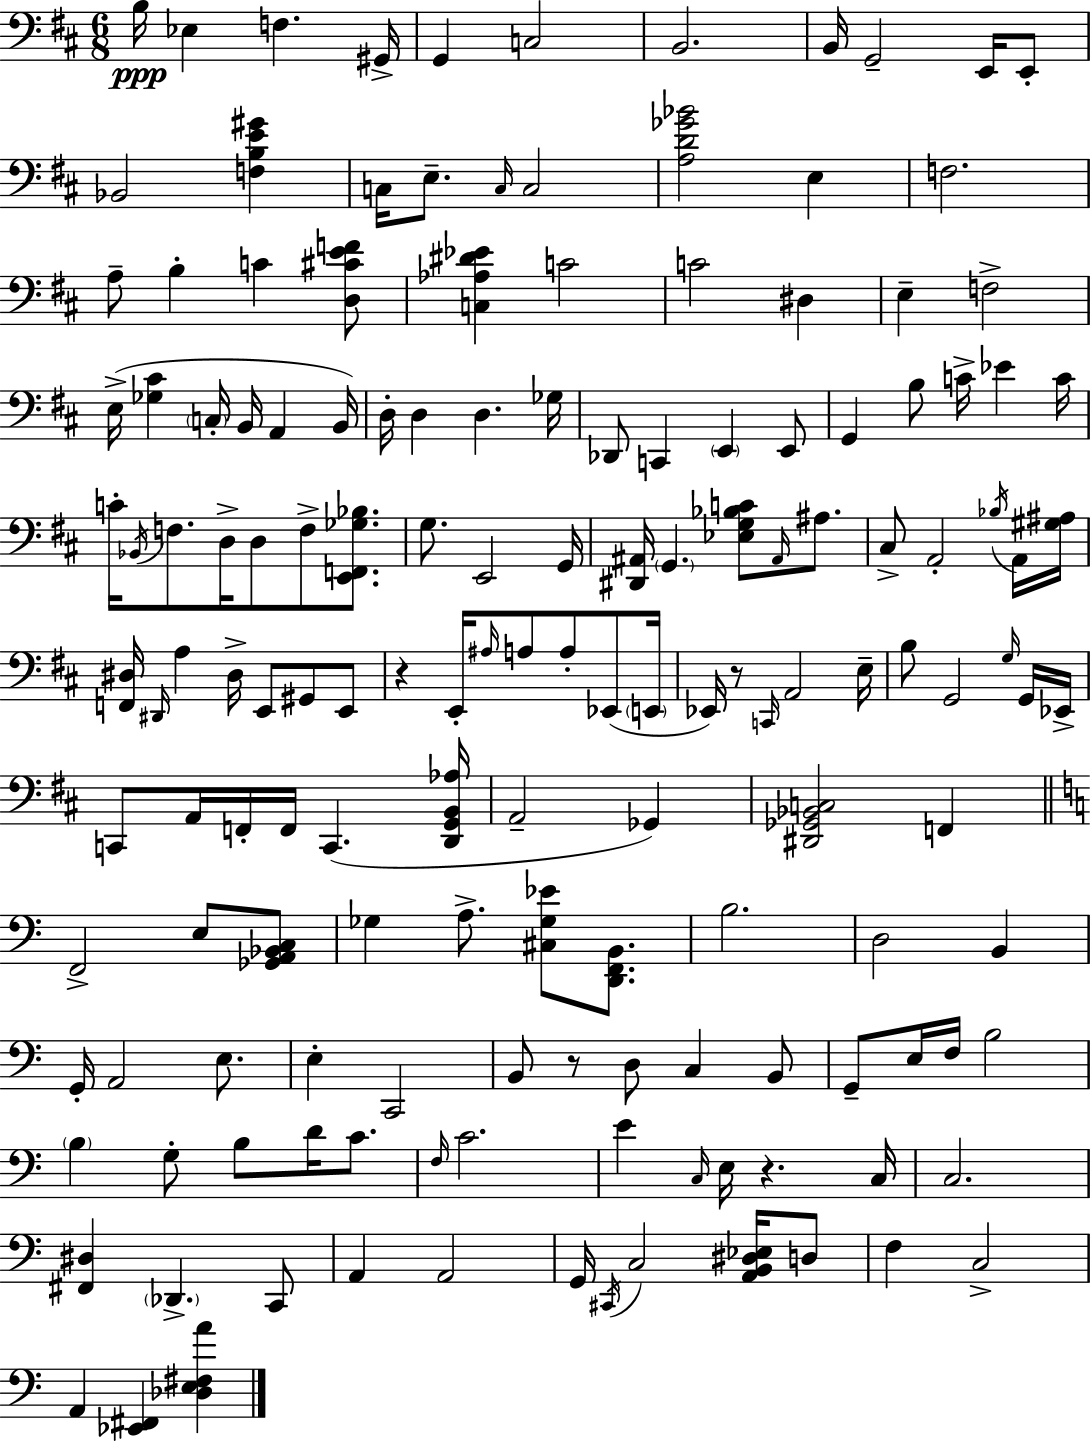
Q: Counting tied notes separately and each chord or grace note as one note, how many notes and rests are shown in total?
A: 155